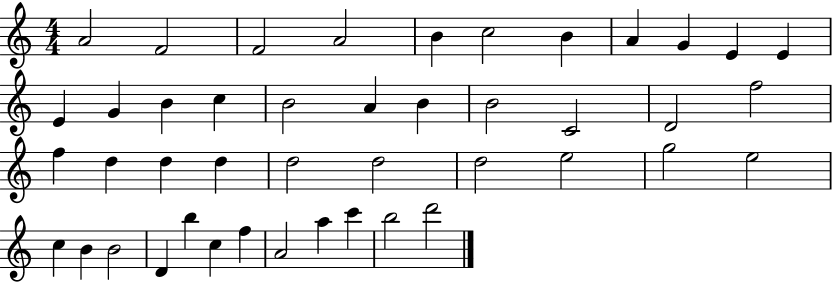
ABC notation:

X:1
T:
M:4/4
L:1/8
K:C
A4 F4 | F4 A4 | B2 c4 B2 | A2 G2 E2 E2 |
E2 G2 B2 c2 | B4 A2 B2 | B4 C4 | D4 f4 |
f2 d2 d2 d2 | d4 d4 | d4 e4 | g4 e4 |
c2 B2 B4 | D2 b2 c2 f2 | A4 a2 c'2 | b4 d'4 |]